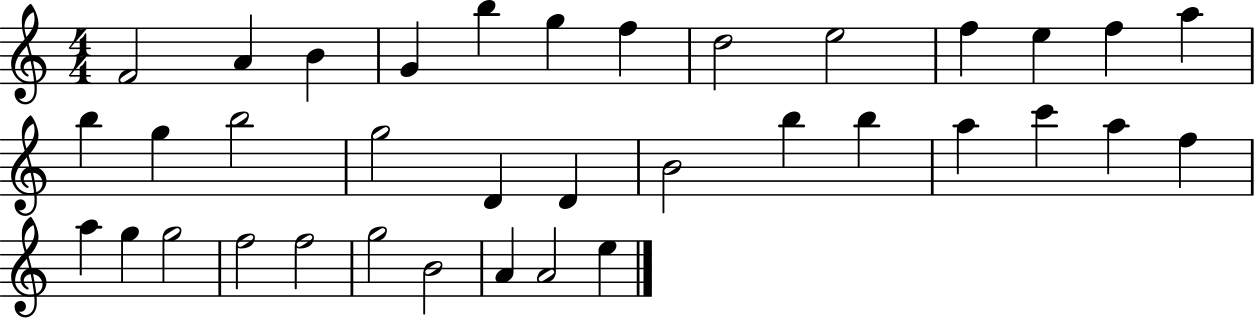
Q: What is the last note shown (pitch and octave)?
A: E5